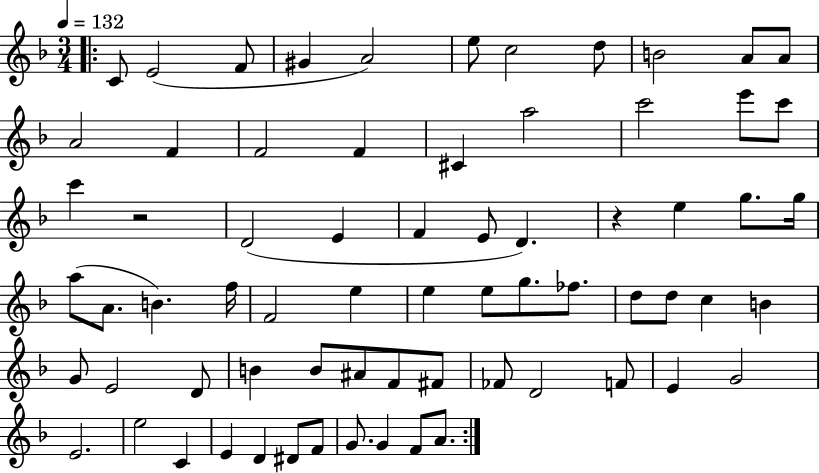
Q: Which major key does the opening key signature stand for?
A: F major